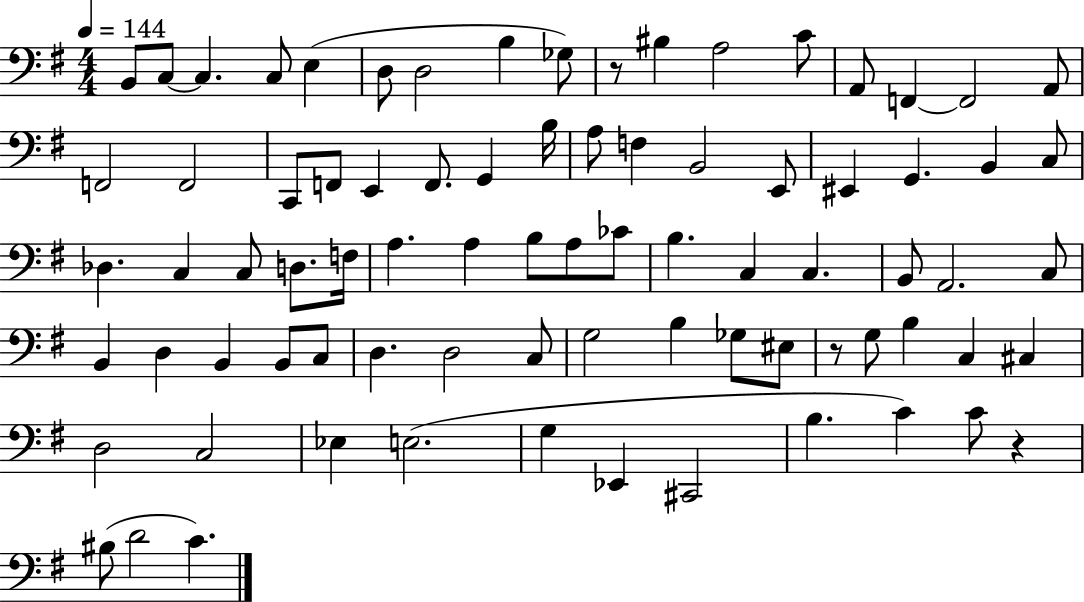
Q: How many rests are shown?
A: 3